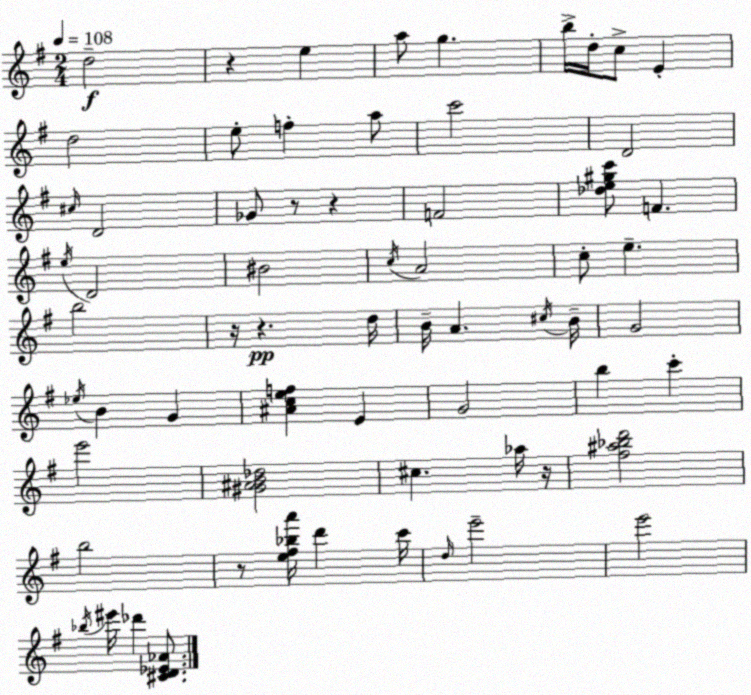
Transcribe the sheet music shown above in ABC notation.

X:1
T:
M:2/4
L:1/8
Q:1/4=108
K:G
!f!!tenuto!d4 | z2 e2 | a g3 | !accent!b/2 .d/2 !accent!c .E2 |
d4 | .e .=f2 a | c'4 | D4 |
{^c/2} D4 | _G z z2 | =F4 | [_de^gc'] =F3 |
{/e/2} D4 | ^B4 | {/c/2} A4 | .c !tenuto!e3 |
b4 | z/2 !pp!z3 d/2 | !tenuto!B/2 A3 {/^c/2} !tenuto!B/2 | G4 |
{/_e/2} B2 G2 | [^Ace=f]2 E2 | G4 | b2 .c'2 |
e'4 | [^G^AB_d]4 | ^c3 _a/2 z/2 | [f^a_bd']4 |
b4 | z [ef_ba']/2 d'2 c'/2 | {d/2} !tenuto!e'4 | e'4 |
{/_b/2} ^e'/2 _d'2 [^C=D_E_A]3/2 |]